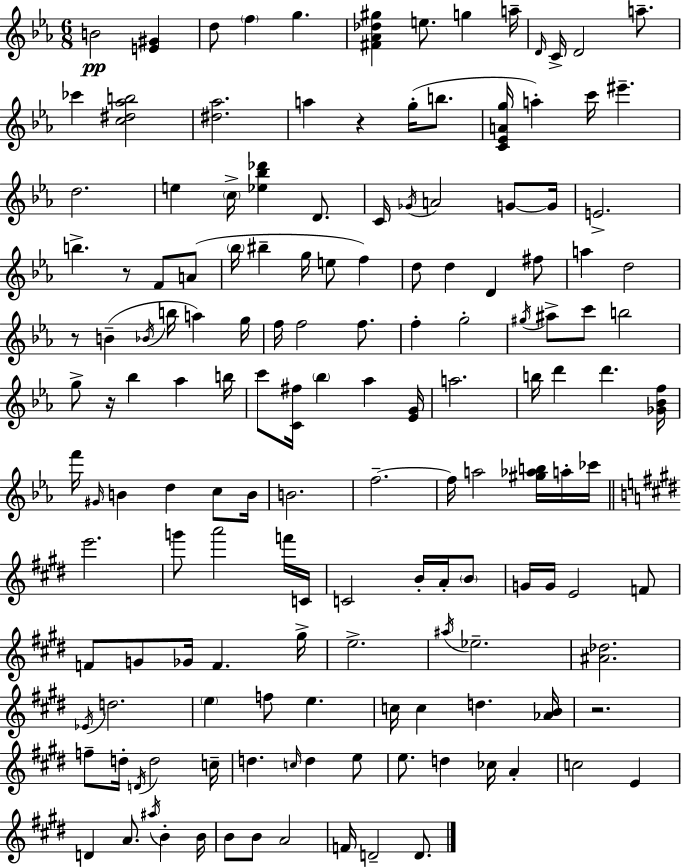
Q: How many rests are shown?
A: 5